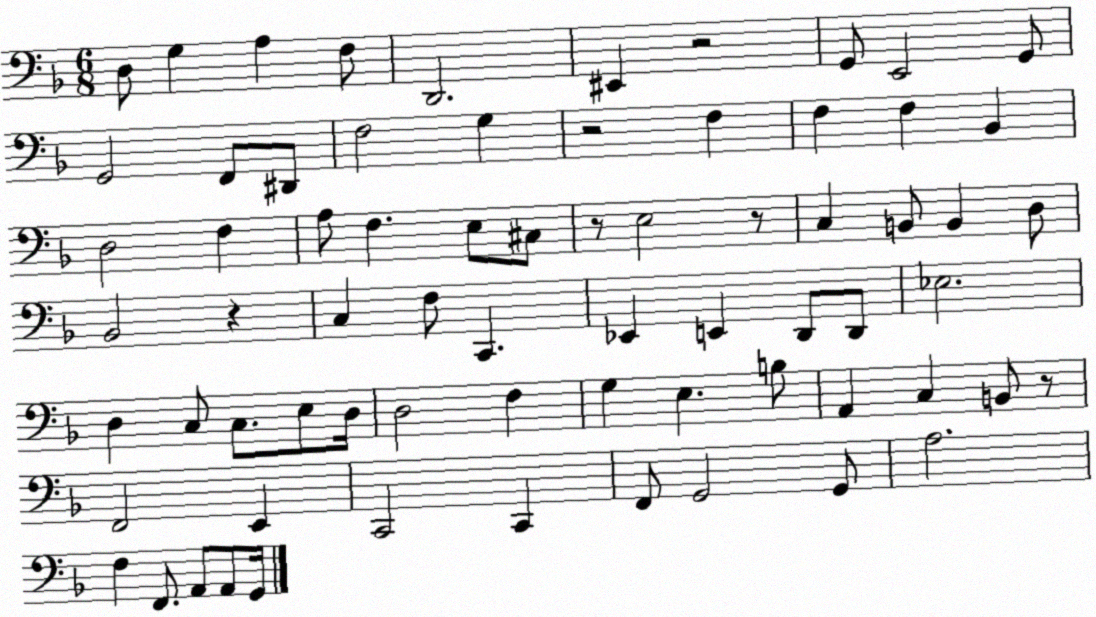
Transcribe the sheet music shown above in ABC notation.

X:1
T:
M:6/8
L:1/8
K:F clef=bass
D, G,2 A,2 F, | D,,6 | ^E,,2 z4 | G,, E,,4 G,, |
G,,4 F,, ^D,, | F,4 G,2 | z4 F,2 | F,2 F,2 B,,2 |
D,4 F,2 | A, F,3 E, ^C, | z E,4 z | C,2 =B,, =B,,2 D, |
B,,4 z2 | C,2 F, C,,3 | _E,,2 =E,,2 D,, D,, | _E,6 |
D,2 C, C,3/2 E, D,/2 | D,4 F,2 | G,2 E,3 =B, | A,,2 C,2 =B,, z |
F,,4 E,,2 | C,,4 C,,2 | F,, G,,4 G,, | A,6 |
F,2 F,,3/2 A,, A,, G,,/2 |]